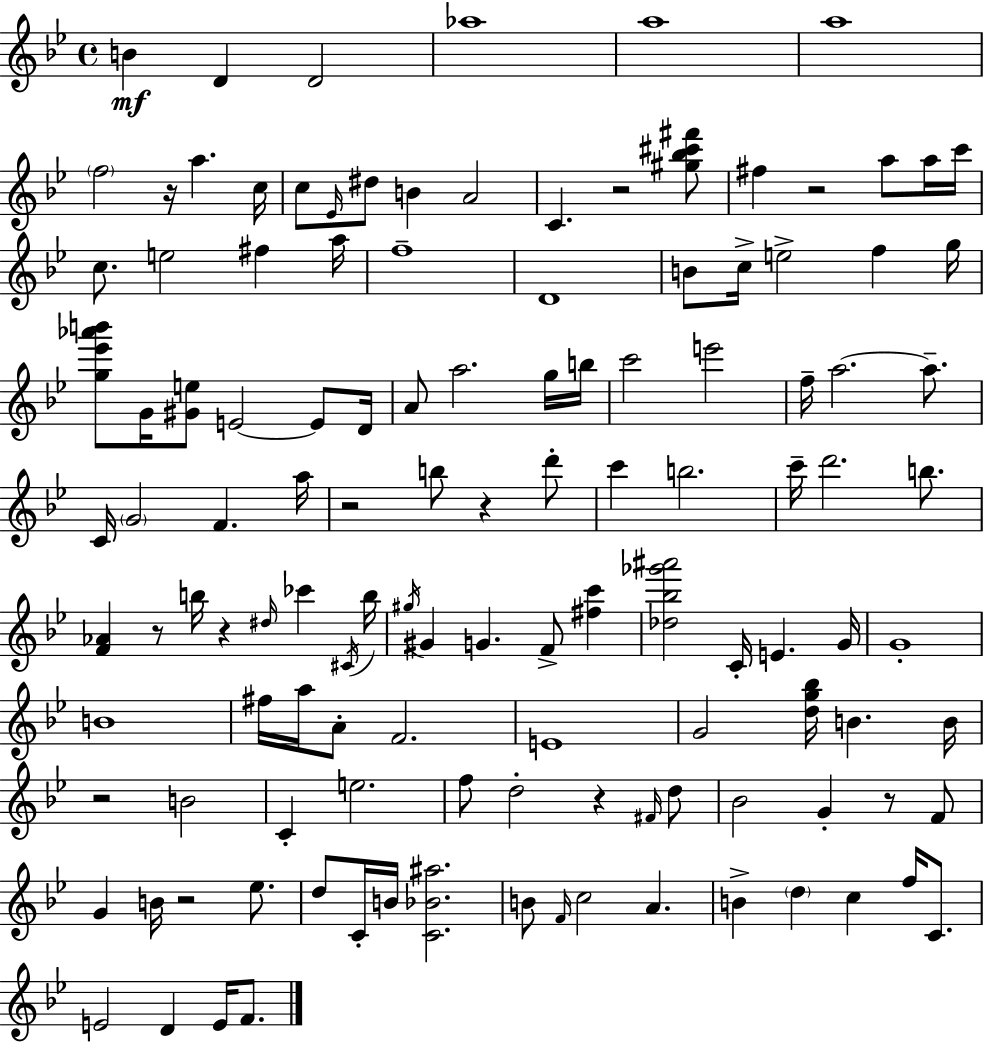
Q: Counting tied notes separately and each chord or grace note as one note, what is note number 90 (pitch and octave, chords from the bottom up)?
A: D5